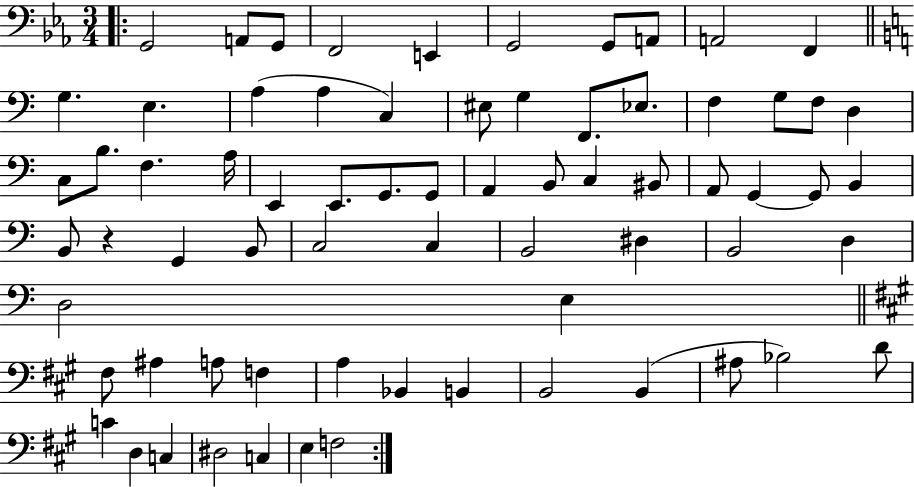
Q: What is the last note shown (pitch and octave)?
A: F3